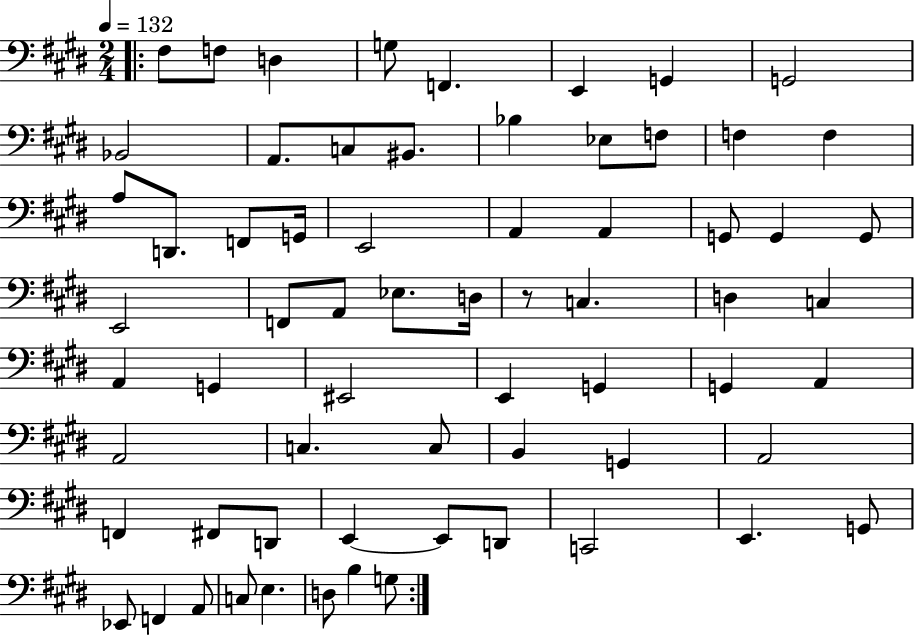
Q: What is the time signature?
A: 2/4